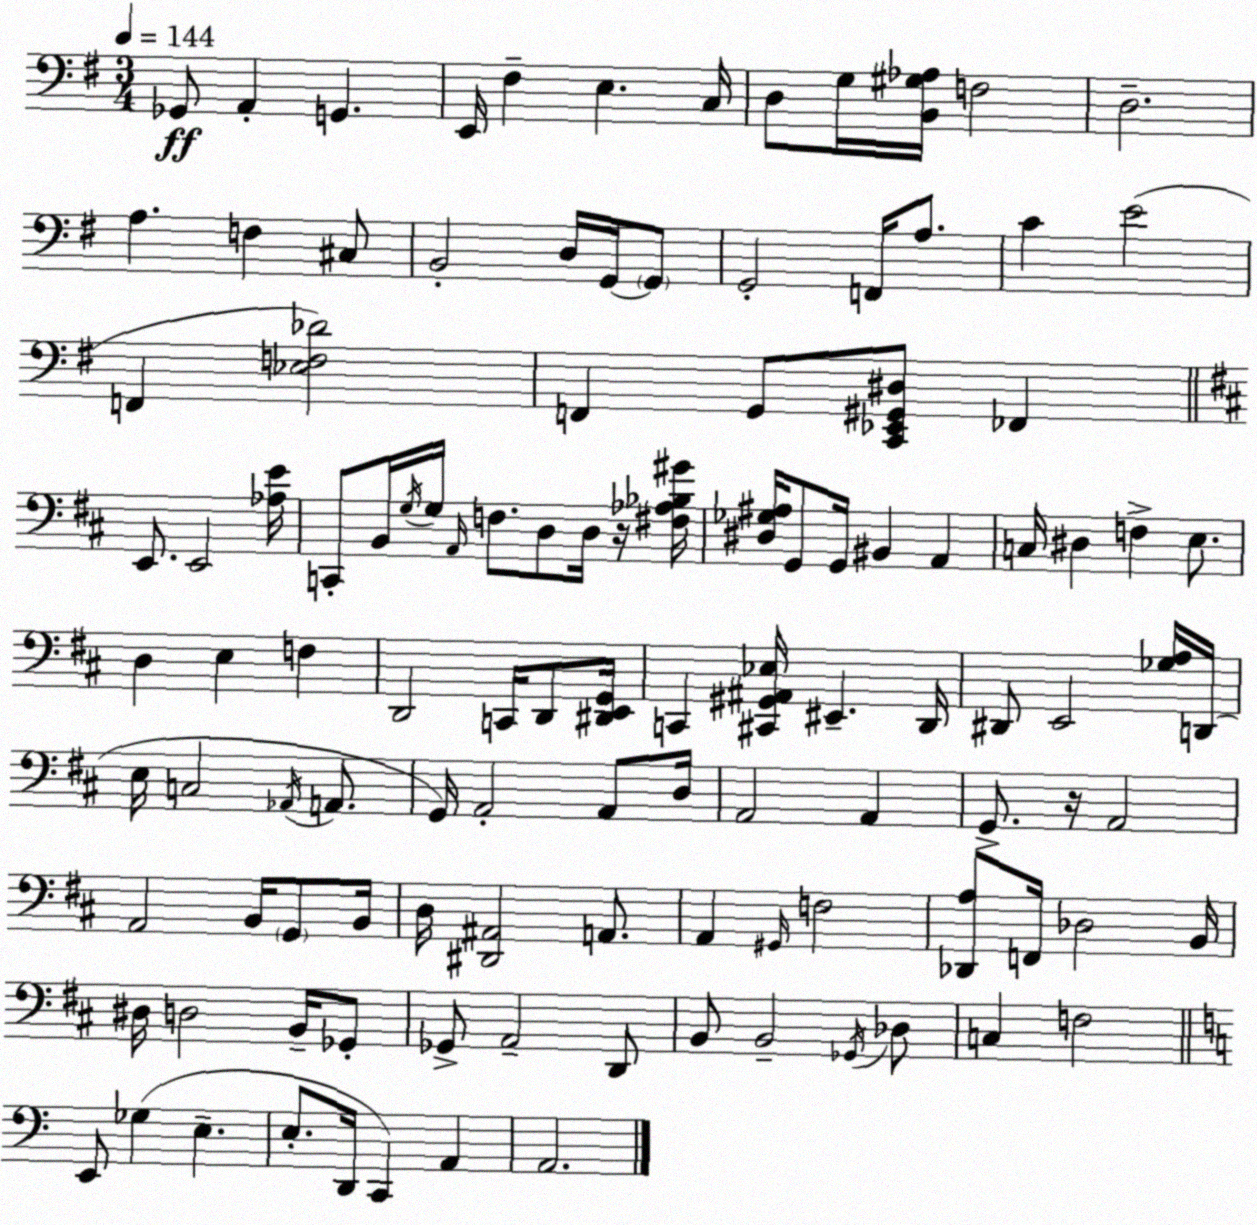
X:1
T:
M:3/4
L:1/8
Q:1/4=144
K:Em clef=bass
!ff!_G,, .A,,2 =G,,3 | E,,/2 !tenuto!F,2 E,3 C,/2 | D, G,/2 [B,,^G,_A,]/2 =F,4 | !tenuto!D,6 |
A,3 =F,2 ^C, | .B,,4 D,/2 G,,/2- G,, | .G,,4 =F,,/2 A,3/2 | C2 (E4 |
=F,,2 [_E,=F,_D]4) | =F,,2 G,, [C,,_E,,^G,,^D,] _F,,2 ||
K:Bm clef=bass
E,,3/2 E,,4 [_A,E]/2 | .=C,, B,,/2 {/G,/2} G,/2 {A,,/2} =F,3/2 D, D,/2 z/2 [^F,_A,_B,^G]/2 | [^D,_G,^A,]/2 =G,, =G,,/2 ^B,,2 =A,,2 | =C,/2 ^D,2 !accent!=F,2 E,3/2 |
D,2 E,2 =F,2 | D,,4 =C,,/2 D,, [^D,,E,,G,,]/2 | =C,,2 [^C,,^G,,^A,,_E,]/2 !tenuto!^E,,3 D,,/2 | ^D,, E,,4 [_G,A,]/2 (=D,,/2 |
E,/2 =C,4 {/_A,,/2} =A,,3/2 | G,,/2) .A,,4 A,, D,/2 | A,,4 A,,2 | !accent!G,,3/2 z/2 A,,4 |
A,,4 B,,/2 G,, B,,/2 | D,/2 [^D,,^A,,]4 =A,,3/2 | A,,2 {^G,,/2} =F,4 | [_D,,A,] =F,,/2 _D,4 B,,/2 |
^D,/2 =D,4 !tenuto!B,,/2 ._G,, | !accent!_G,, !tenuto!A,,4 D,, | B,, !tenuto!B,,4 {/_G,,/2} _D, | =C,2 =F,4 ||
K:Am clef=bass
E,, (_G,2 !tenuto!E,3 | .E,3/2 D,,/2 C,,2) A,,2 | A,,6 |]